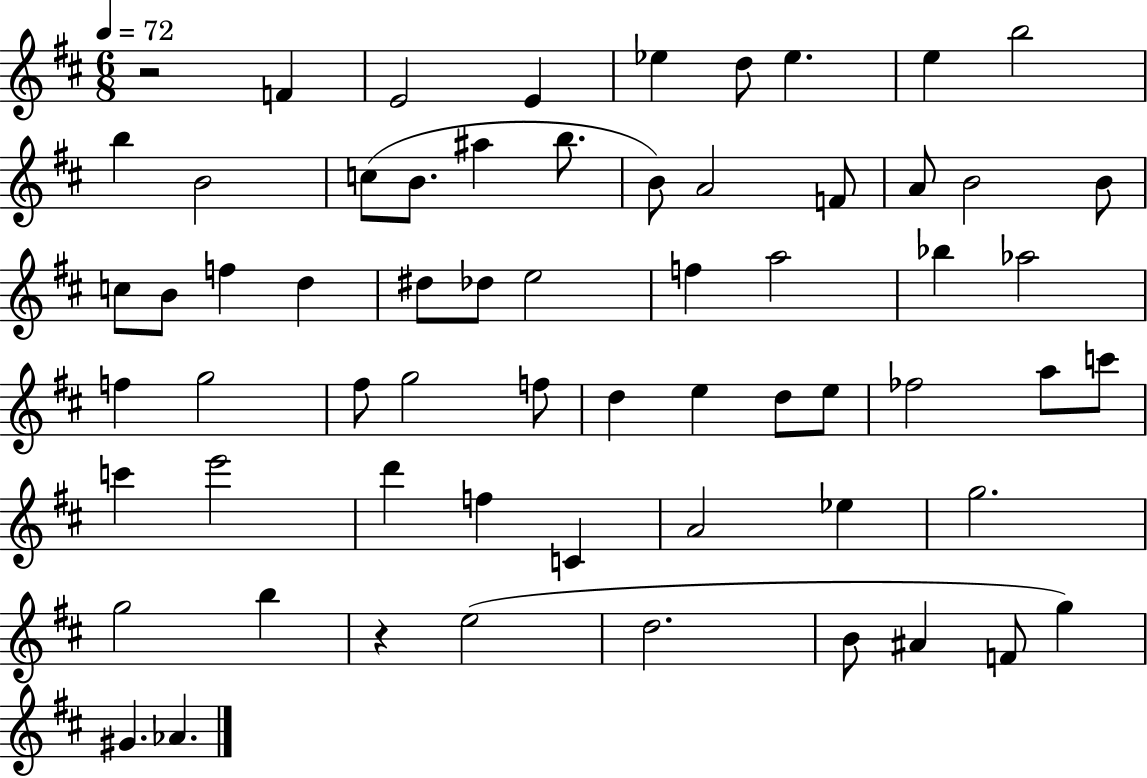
X:1
T:
M:6/8
L:1/8
Q:1/4=72
K:D
z4 =F2 | E4 E2 | _e2 d _e3 | e2 b4 |
b2 B4 | (=c B3/2 ^a2 b3/2 | B) A4 =F | A B4 B |
=c B =f2 d2 | ^d _d e4 | =f2 a4 | _b2 _a4 |
=f2 g4 | f g4 =f | d2 e2 d e | _f4 a =c' |
=c'2 e'4 | d'2 =f2 =C2 | A4 _e2 | g6 |
g4 b2 | z2 (e4 | d6 | B ^A2 =F g2) |
^G3 _A3 |]